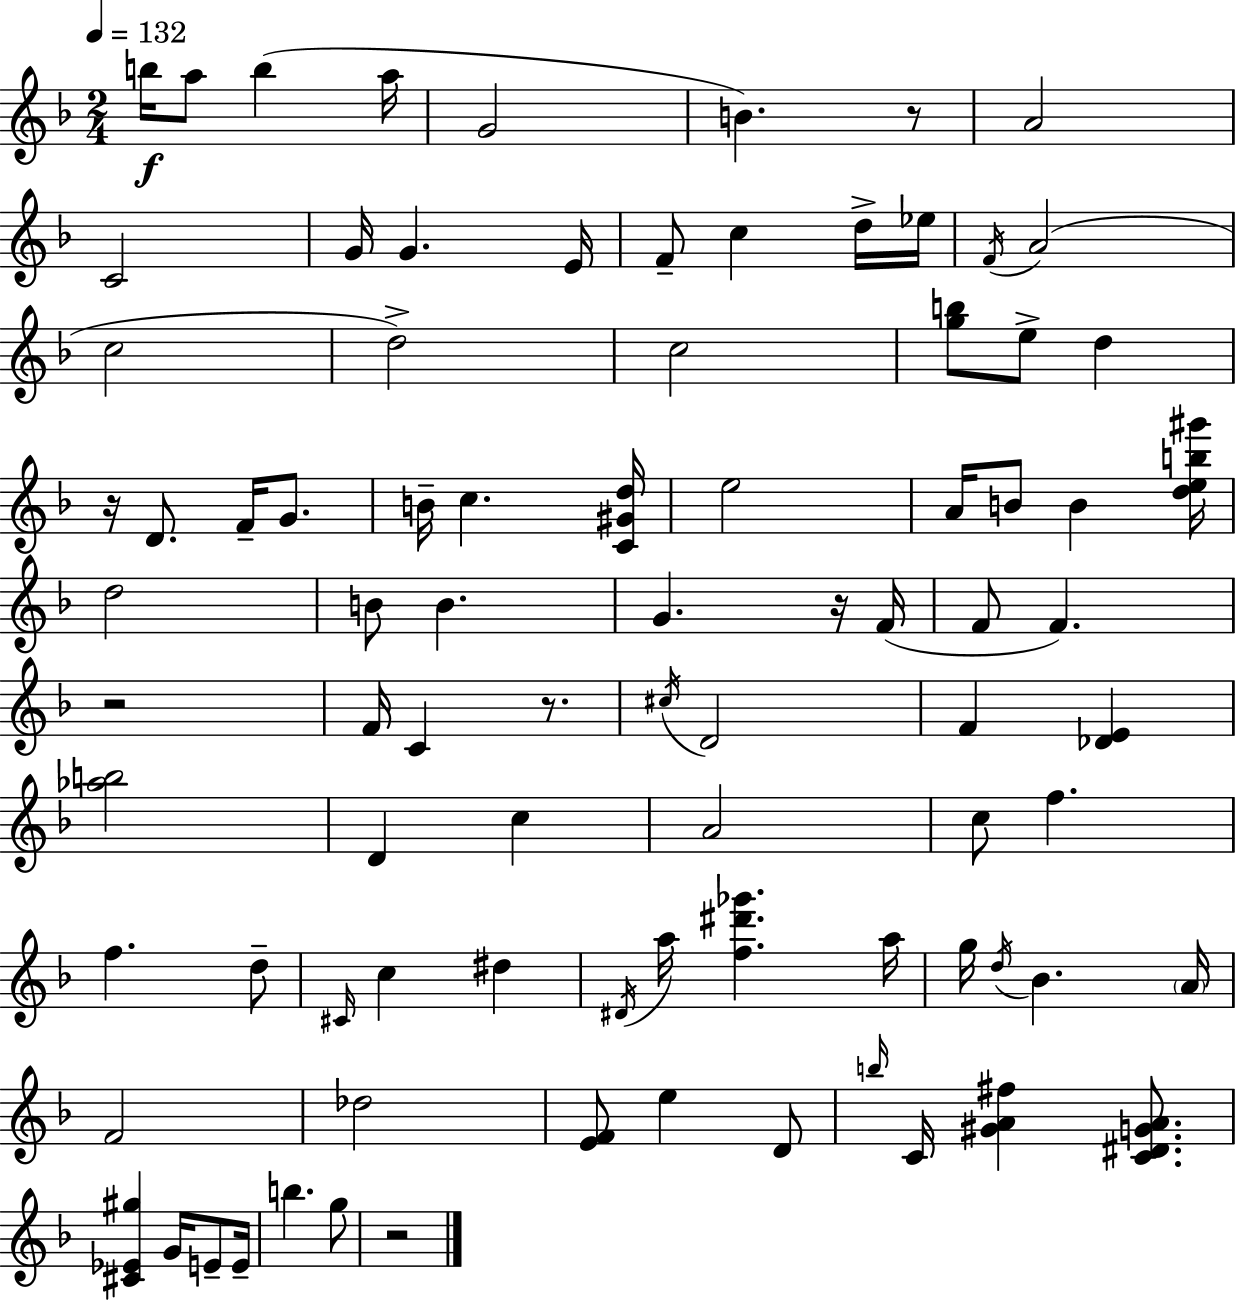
{
  \clef treble
  \numericTimeSignature
  \time 2/4
  \key d \minor
  \tempo 4 = 132
  b''16\f a''8 b''4( a''16 | g'2 | b'4.) r8 | a'2 | \break c'2 | g'16 g'4. e'16 | f'8-- c''4 d''16-> ees''16 | \acciaccatura { f'16 }( a'2 | \break c''2 | d''2->) | c''2 | <g'' b''>8 e''8-> d''4 | \break r16 d'8. f'16-- g'8. | b'16-- c''4. <c' gis' d''>16 | e''2 | a'16 b'8 b'4 <d'' e'' b'' gis'''>16 | \break d''2 | b'8 b'4. | g'4. r16 f'16( | f'8 f'4.) | \break r2 | f'16 c'4 r8. | \acciaccatura { cis''16 } d'2 | f'4 <des' e'>4 | \break <aes'' b''>2 | d'4 c''4 | a'2 | c''8 f''4. | \break f''4. d''8-- | \grace { cis'16 } c''4 dis''4 | \acciaccatura { dis'16 } a''16 <f'' dis''' ges'''>4. a''16 | g''16 \acciaccatura { d''16 } bes'4. \parenthesize a'16 | \break f'2 | des''2 | <e' f'>8 e''4 d'8 | \grace { b''16 } c'16 <gis' a' fis''>4 <c' dis' g' a'>8. | \break <cis' ees' gis''>4 g'16 e'8-- e'16-- | b''4. g''8 | r2 | \bar "|."
}